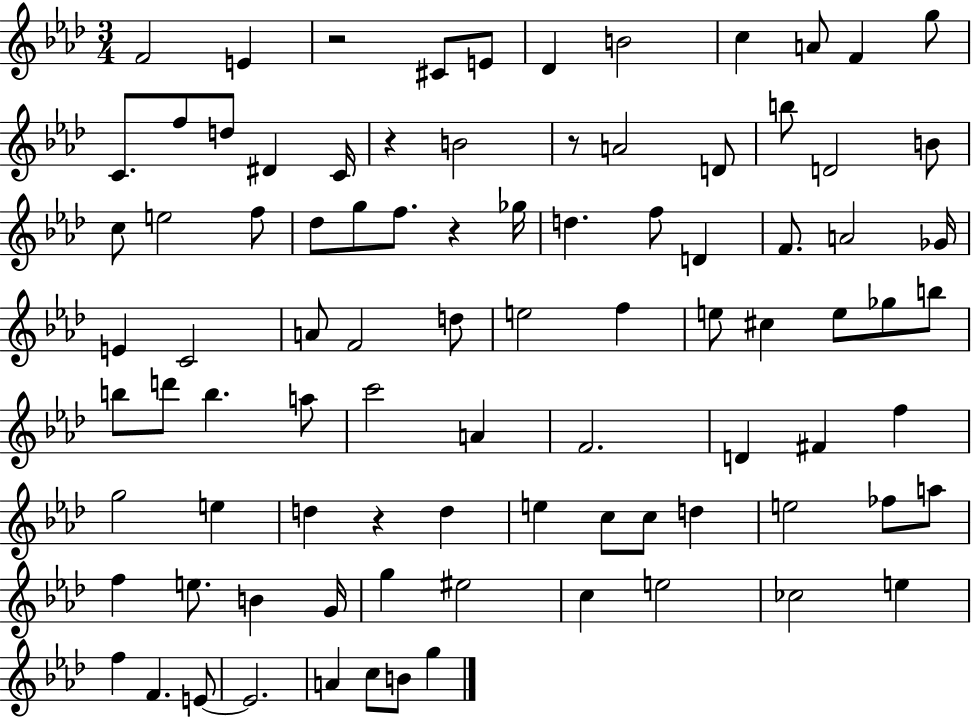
F4/h E4/q R/h C#4/e E4/e Db4/q B4/h C5/q A4/e F4/q G5/e C4/e. F5/e D5/e D#4/q C4/s R/q B4/h R/e A4/h D4/e B5/e D4/h B4/e C5/e E5/h F5/e Db5/e G5/e F5/e. R/q Gb5/s D5/q. F5/e D4/q F4/e. A4/h Gb4/s E4/q C4/h A4/e F4/h D5/e E5/h F5/q E5/e C#5/q E5/e Gb5/e B5/e B5/e D6/e B5/q. A5/e C6/h A4/q F4/h. D4/q F#4/q F5/q G5/h E5/q D5/q R/q D5/q E5/q C5/e C5/e D5/q E5/h Fb5/e A5/e F5/q E5/e. B4/q G4/s G5/q E#5/h C5/q E5/h Cb5/h E5/q F5/q F4/q. E4/e E4/h. A4/q C5/e B4/e G5/q